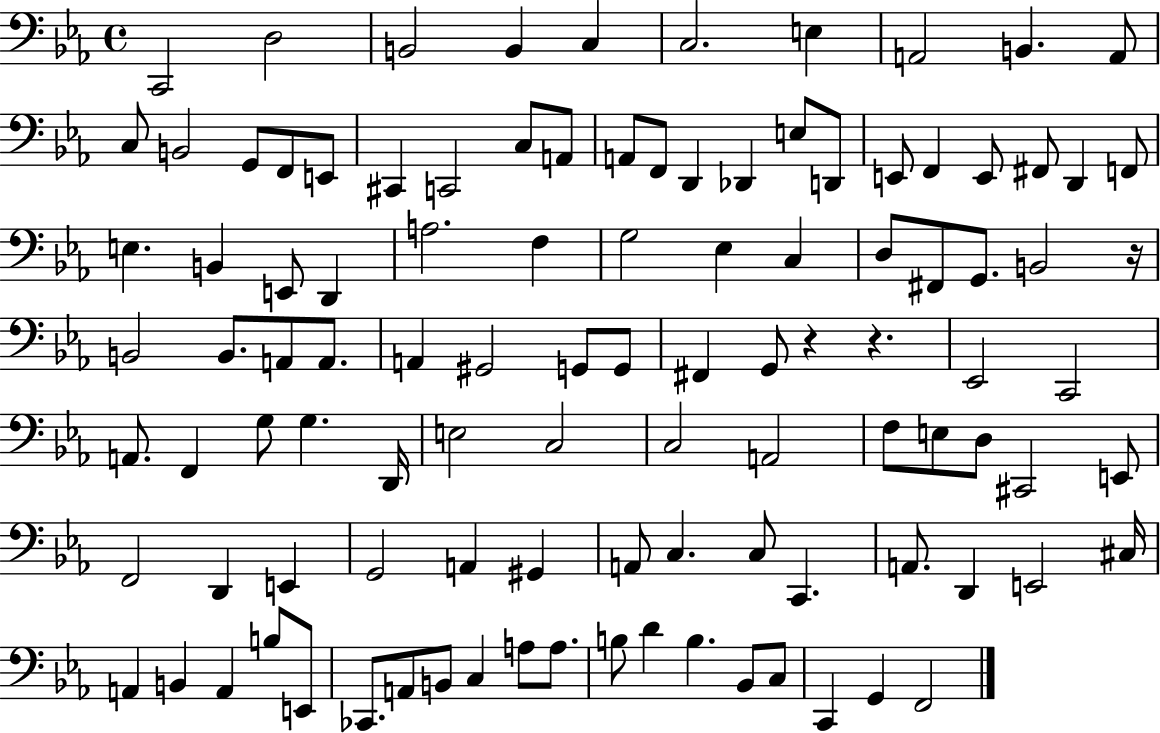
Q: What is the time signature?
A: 4/4